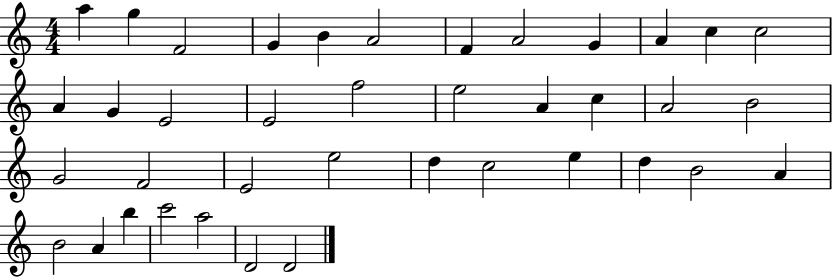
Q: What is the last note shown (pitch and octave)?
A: D4